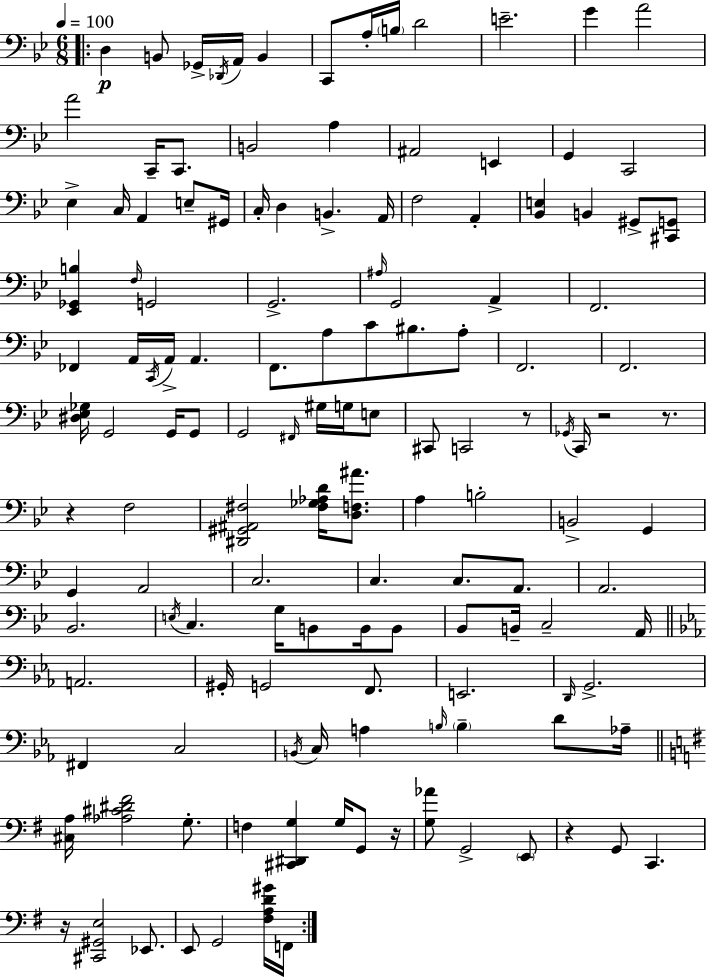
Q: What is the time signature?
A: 6/8